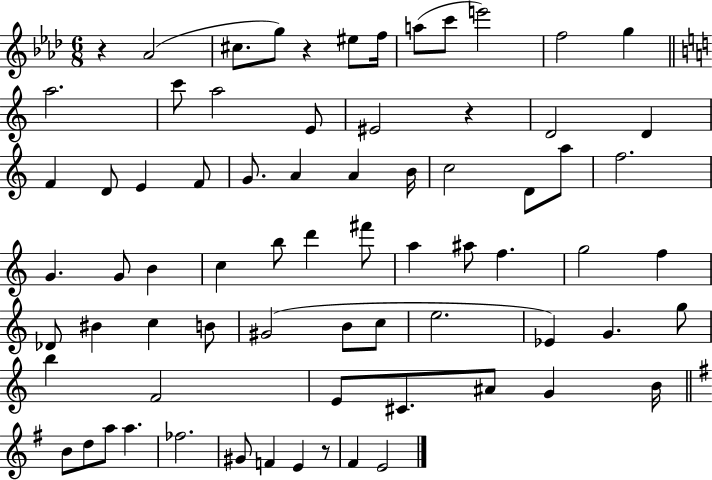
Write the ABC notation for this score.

X:1
T:
M:6/8
L:1/8
K:Ab
z2 (A4 | ^c3/2 g) z2 ^e f/2 | (=a c' =e'4) | f4 g2 ||
K:Am
a6 | c' a4 E | ^E4 z2 | D4 D2 |
F2 D E2 F | G3/2 A2 A2 B/2 | c4 D a | f6 |
G3 G B2 | c2 b d'2 ^f' | a2 ^a f3 | g4 f2 |
_D ^B2 c2 =B | (^G4 B c | e6 | _E2) G3 g |
b2 F4 | E ^C3/2 ^A G2 B/2 ||
K:G
B d a a3 | _f6 | ^G =F2 E2 z | F2 E4 |]